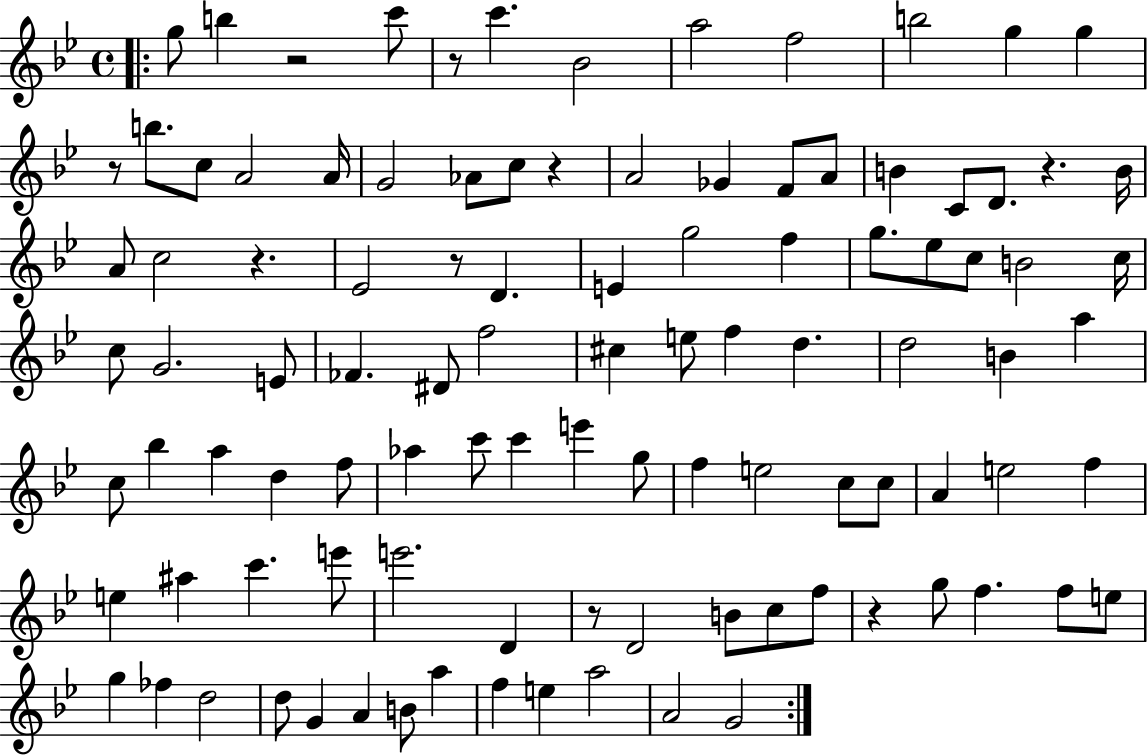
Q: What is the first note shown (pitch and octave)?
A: G5